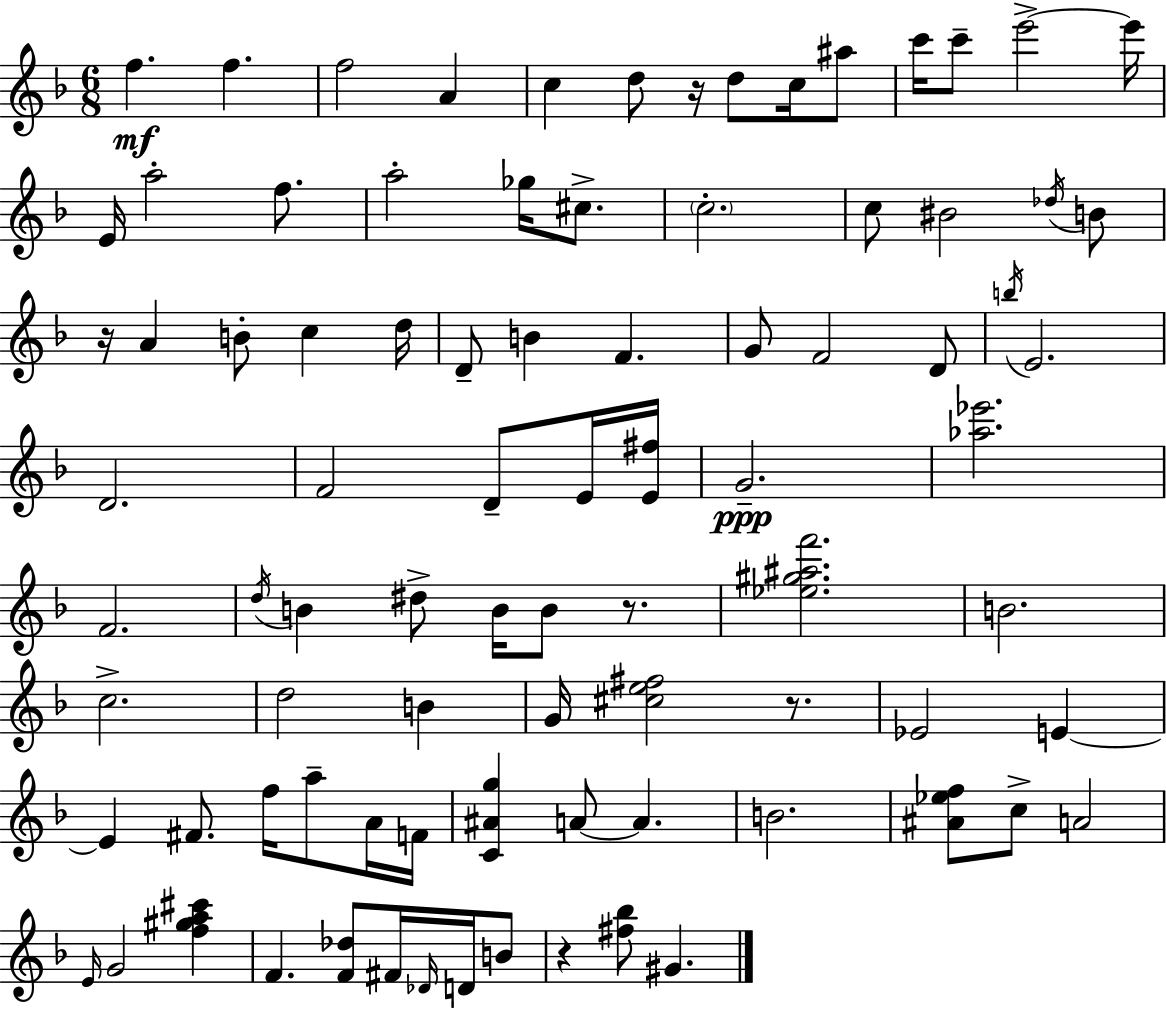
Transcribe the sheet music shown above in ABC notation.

X:1
T:
M:6/8
L:1/8
K:Dm
!mf!f3 f3 | f4 A2 | c2 d z/2 d c/2 ^a | c'/2 !tenuto!c' !accent!e'4- e'/2 |
E/2 .a4 f3/2 | .a4 _g/2 !accent!^c3/2 | .c6 | c ^B4 {/_d/2} =B |
z/2 A2 .=B c2 d/2 | !tenuto!D =B2 F3 | G F4 D | {/=b/2} E6 |
D6 | F4 !tenuto!D E/2 [E^f]/2 | !ppp!!tenuto!G6 | [_a_e']6 |
F6 | {/d/2} =B2 !accent!^d =B/2 =B z3/2 | [_e^g^af']6 | =B6 |
!accent!c6 | d4 =B2 | G/2 [^ce^f]4 z3/2 | _E4 =E2- |
E2 ^F3/2 =f/2 !tenuto!a A/2 =F/2 | [C^Ag]2 =A- =A3 | =B6 | [^A_ef] !accent!c =A4 |
{E/2} G4 [f^ga^c']2 | F3 [F_d] ^F/2 {_D/2} =D/2 =B | z2 [^fb] ^G3 |]